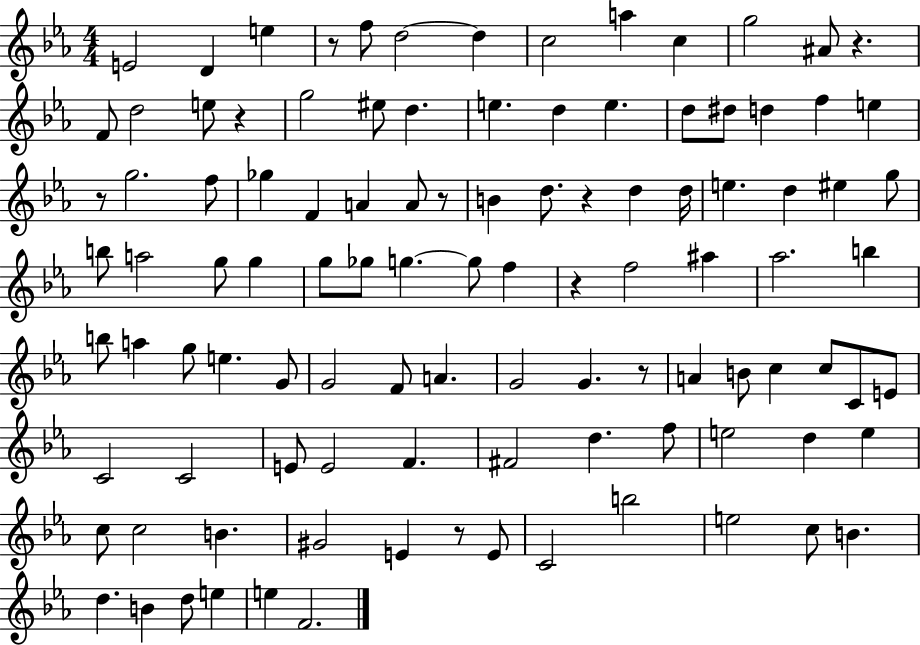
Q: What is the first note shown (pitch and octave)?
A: E4